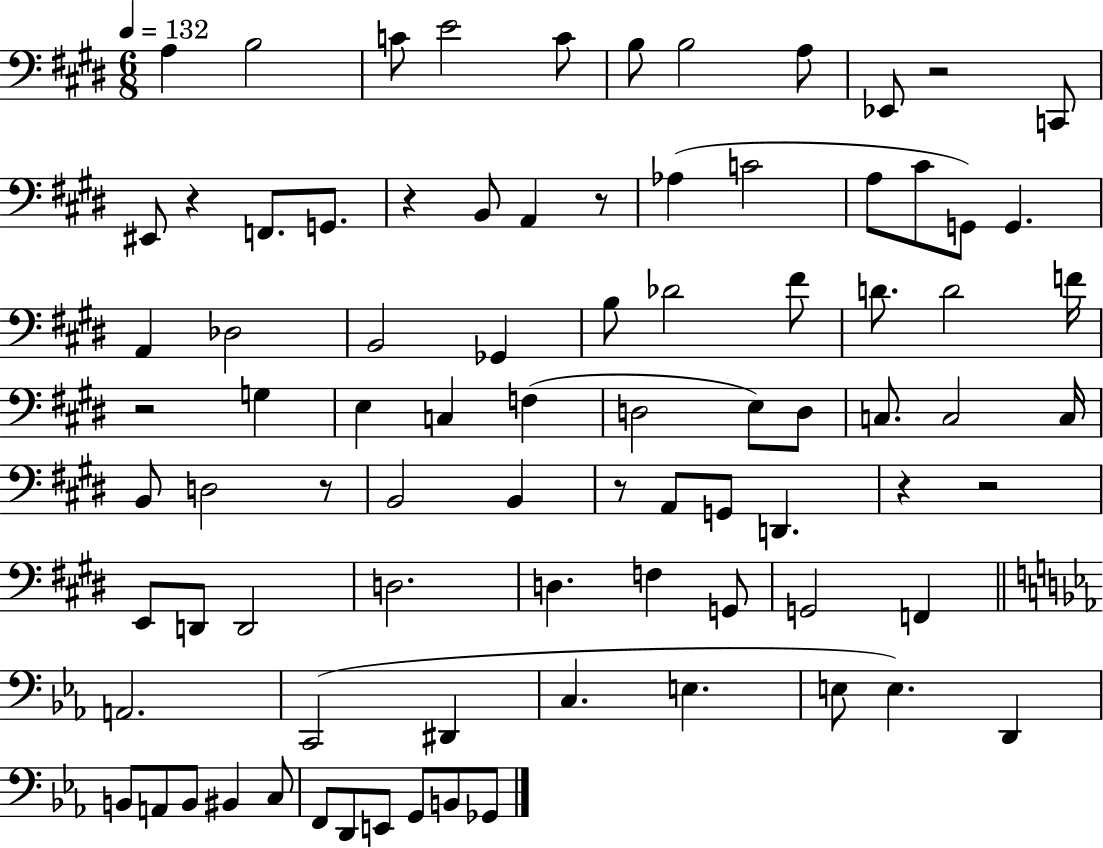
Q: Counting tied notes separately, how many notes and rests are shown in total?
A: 85